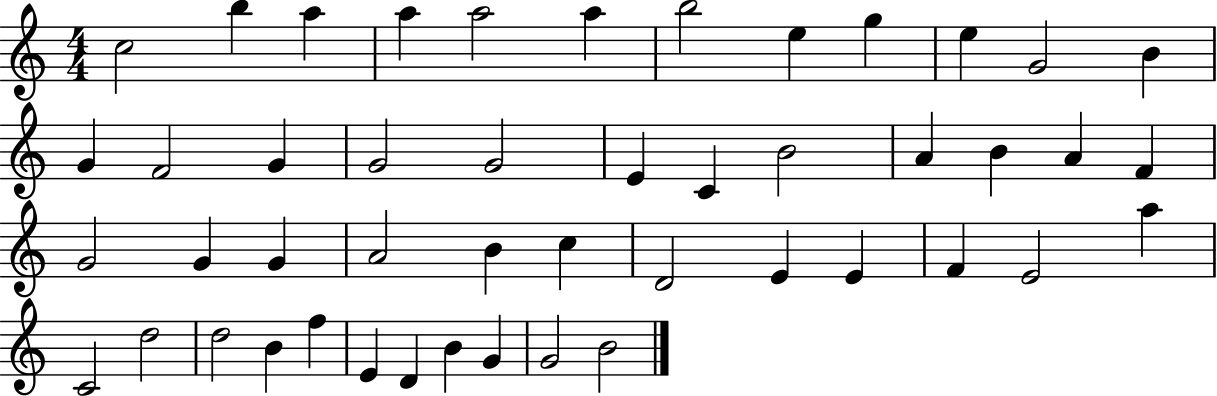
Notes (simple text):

C5/h B5/q A5/q A5/q A5/h A5/q B5/h E5/q G5/q E5/q G4/h B4/q G4/q F4/h G4/q G4/h G4/h E4/q C4/q B4/h A4/q B4/q A4/q F4/q G4/h G4/q G4/q A4/h B4/q C5/q D4/h E4/q E4/q F4/q E4/h A5/q C4/h D5/h D5/h B4/q F5/q E4/q D4/q B4/q G4/q G4/h B4/h